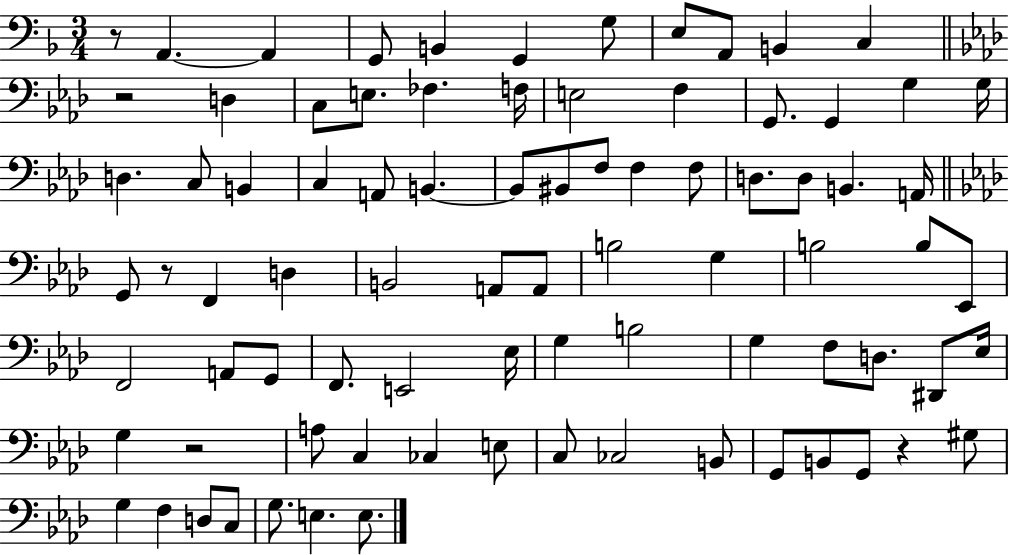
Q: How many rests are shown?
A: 5